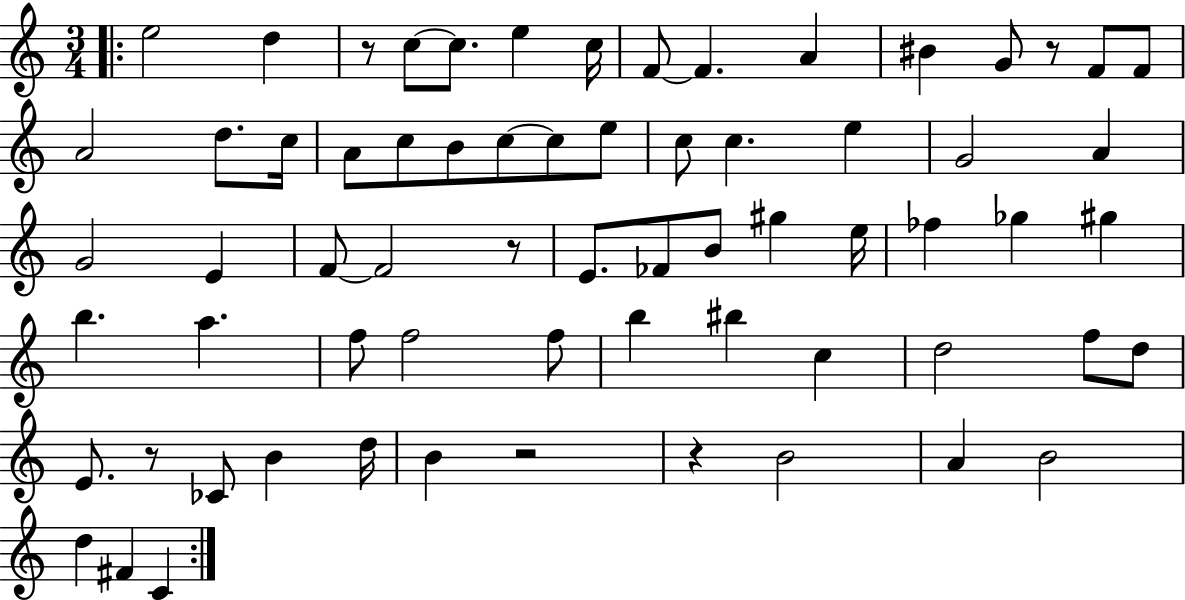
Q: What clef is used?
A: treble